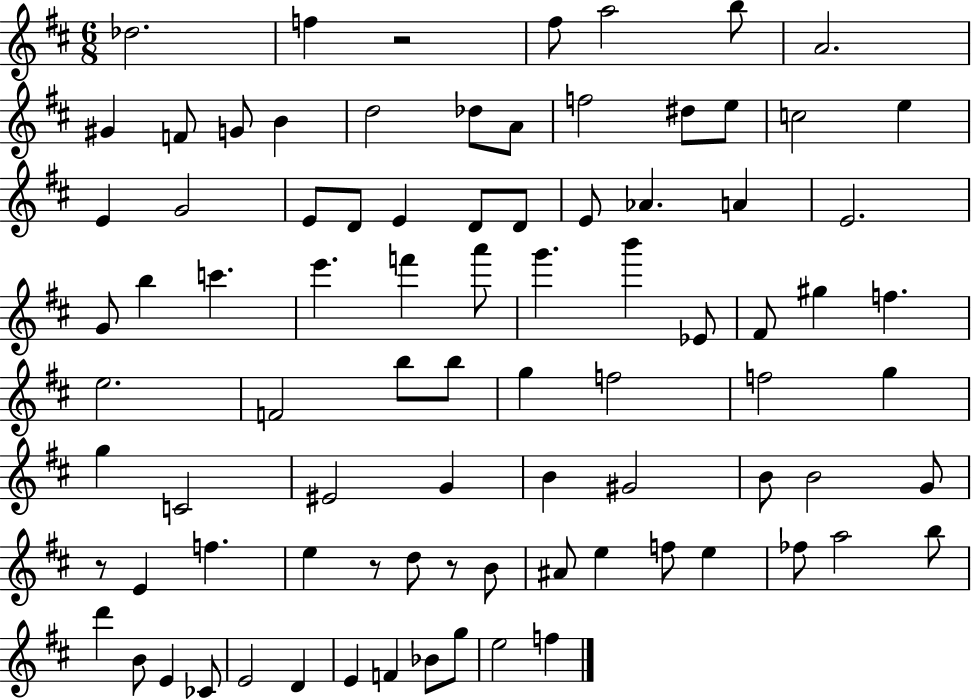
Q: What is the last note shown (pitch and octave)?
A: F5